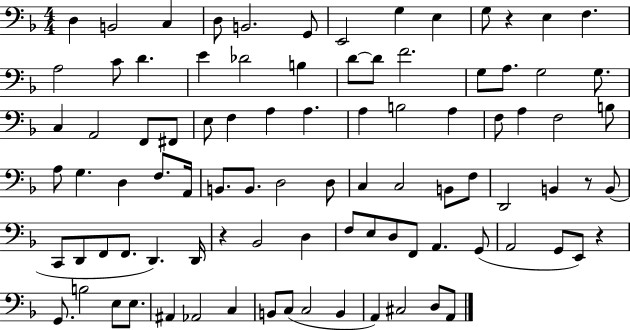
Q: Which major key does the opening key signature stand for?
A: F major